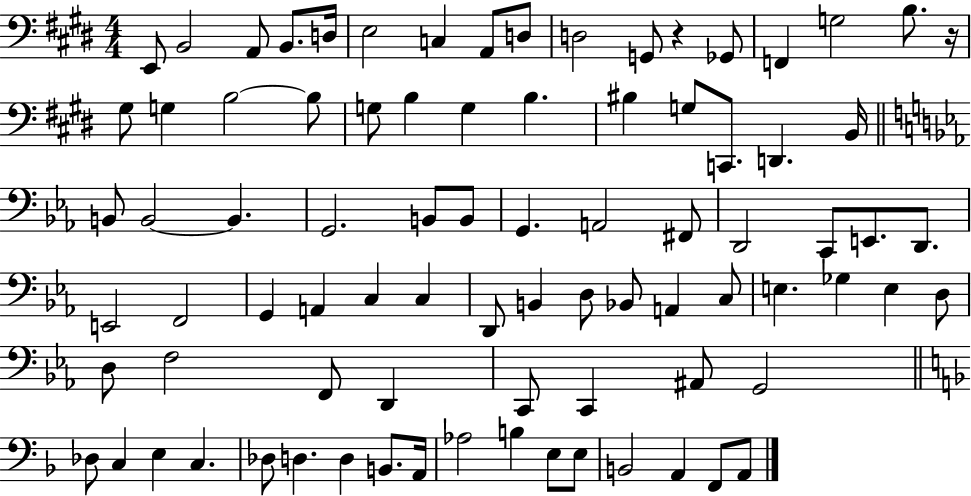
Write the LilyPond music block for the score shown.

{
  \clef bass
  \numericTimeSignature
  \time 4/4
  \key e \major
  e,8 b,2 a,8 b,8. d16 | e2 c4 a,8 d8 | d2 g,8 r4 ges,8 | f,4 g2 b8. r16 | \break gis8 g4 b2~ b8 | g8 b4 g4 b4. | bis4 g8 c,8. d,4. b,16 | \bar "||" \break \key c \minor b,8 b,2~ b,4. | g,2. b,8 b,8 | g,4. a,2 fis,8 | d,2 c,8 e,8. d,8. | \break e,2 f,2 | g,4 a,4 c4 c4 | d,8 b,4 d8 bes,8 a,4 c8 | e4. ges4 e4 d8 | \break d8 f2 f,8 d,4 | c,8 c,4 ais,8 g,2 | \bar "||" \break \key d \minor des8 c4 e4 c4. | des8 d4. d4 b,8. a,16 | aes2 b4 e8 e8 | b,2 a,4 f,8 a,8 | \break \bar "|."
}